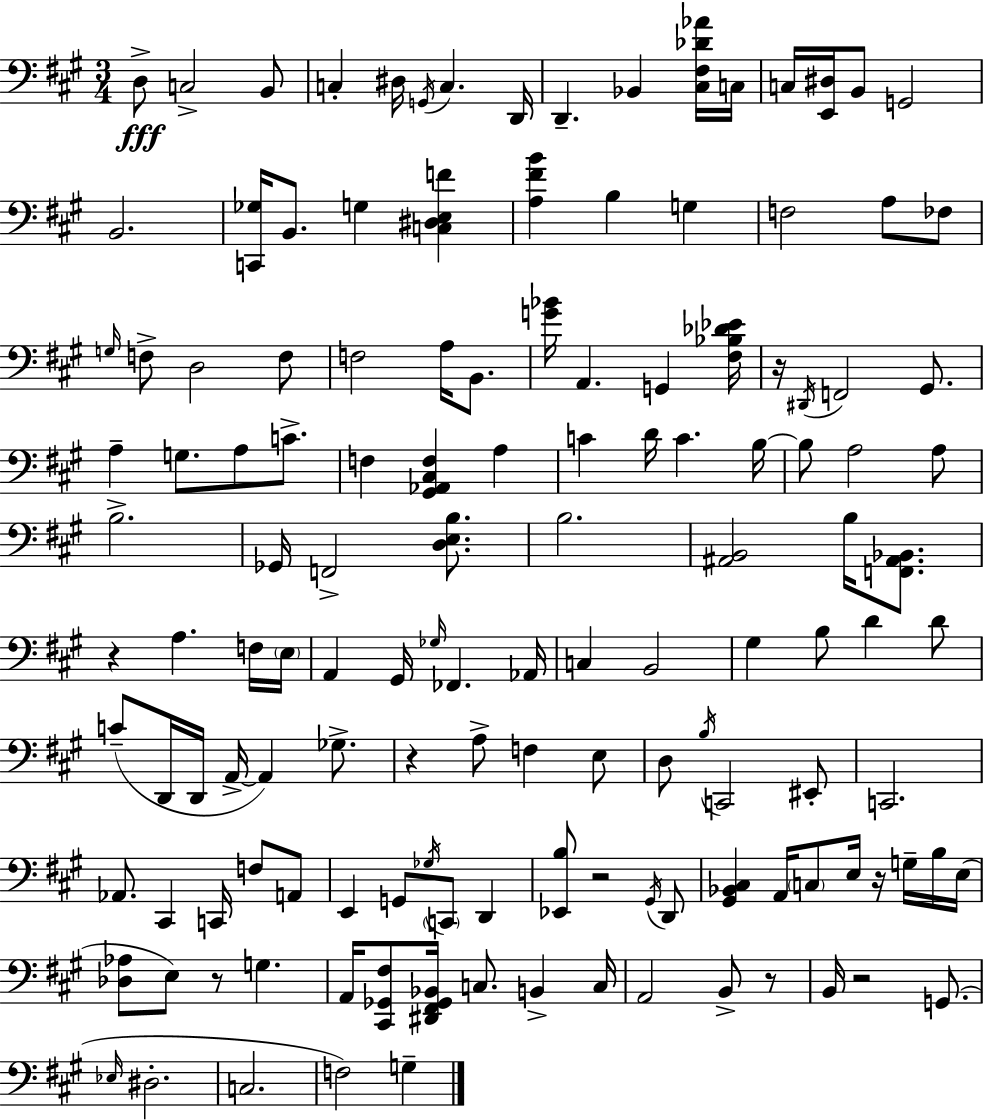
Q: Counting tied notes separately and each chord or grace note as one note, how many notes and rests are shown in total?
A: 137